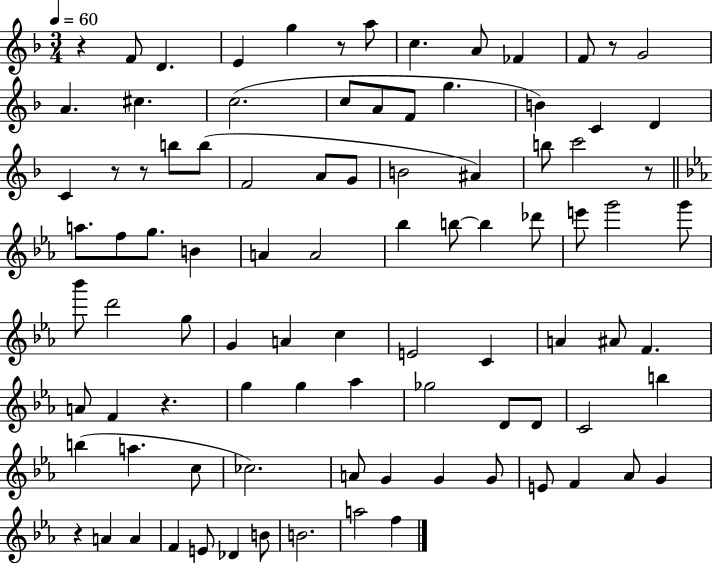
R/q F4/e D4/q. E4/q G5/q R/e A5/e C5/q. A4/e Fb4/q F4/e R/e G4/h A4/q. C#5/q. C5/h. C5/e A4/e F4/e G5/q. B4/q C4/q D4/q C4/q R/e R/e B5/e B5/e F4/h A4/e G4/e B4/h A#4/q B5/e C6/h R/e A5/e. F5/e G5/e. B4/q A4/q A4/h Bb5/q B5/e B5/q Db6/e E6/e G6/h G6/e Bb6/e D6/h G5/e G4/q A4/q C5/q E4/h C4/q A4/q A#4/e F4/q. A4/e F4/q R/q. G5/q G5/q Ab5/q Gb5/h D4/e D4/e C4/h B5/q B5/q A5/q. C5/e Cb5/h. A4/e G4/q G4/q G4/e E4/e F4/q Ab4/e G4/q R/q A4/q A4/q F4/q E4/e Db4/q B4/e B4/h. A5/h F5/q